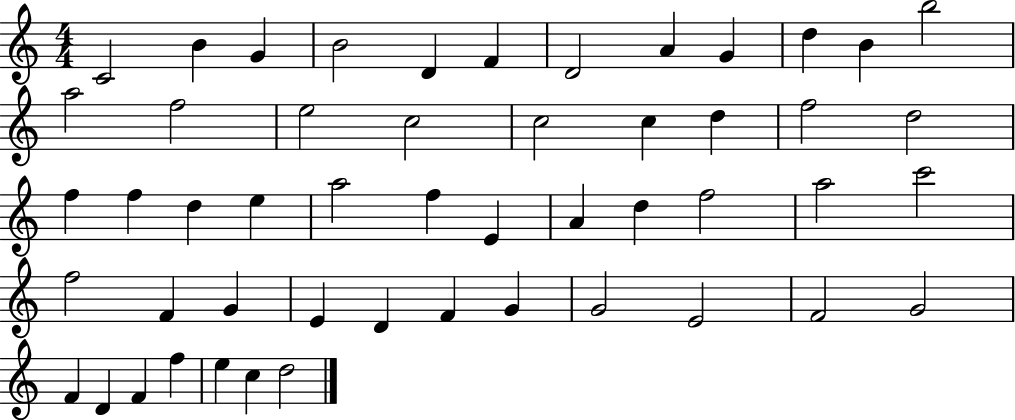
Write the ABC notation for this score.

X:1
T:
M:4/4
L:1/8
K:C
C4 B2 G2 | B4 D2 F2 | D4 A2 G2 | d2 B2 b4 |
a4 f4 | e4 c4 | c4 c2 d2 | f4 d4 |
f2 f2 d2 e2 | a4 f2 E2 | A2 d2 f4 | a4 c'4 |
f4 F2 G2 | E2 D2 F2 G2 | G4 E4 | F4 G4 |
F2 D2 F2 f2 | e2 c2 d4 |]